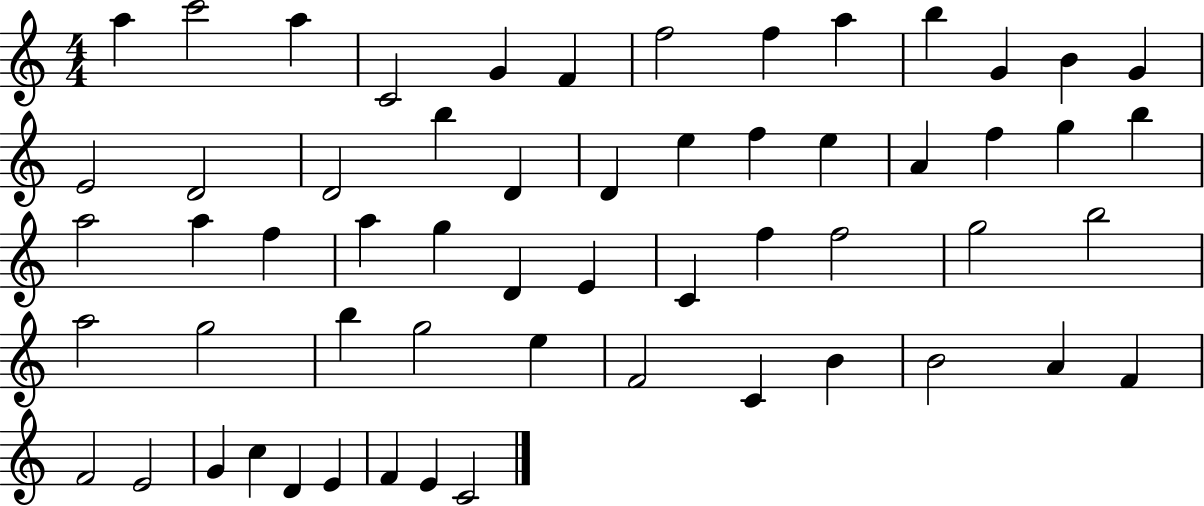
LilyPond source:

{
  \clef treble
  \numericTimeSignature
  \time 4/4
  \key c \major
  a''4 c'''2 a''4 | c'2 g'4 f'4 | f''2 f''4 a''4 | b''4 g'4 b'4 g'4 | \break e'2 d'2 | d'2 b''4 d'4 | d'4 e''4 f''4 e''4 | a'4 f''4 g''4 b''4 | \break a''2 a''4 f''4 | a''4 g''4 d'4 e'4 | c'4 f''4 f''2 | g''2 b''2 | \break a''2 g''2 | b''4 g''2 e''4 | f'2 c'4 b'4 | b'2 a'4 f'4 | \break f'2 e'2 | g'4 c''4 d'4 e'4 | f'4 e'4 c'2 | \bar "|."
}